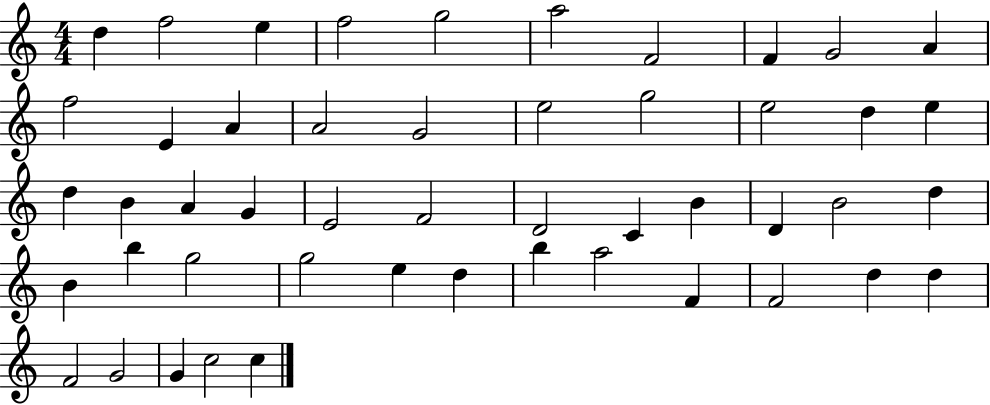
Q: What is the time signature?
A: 4/4